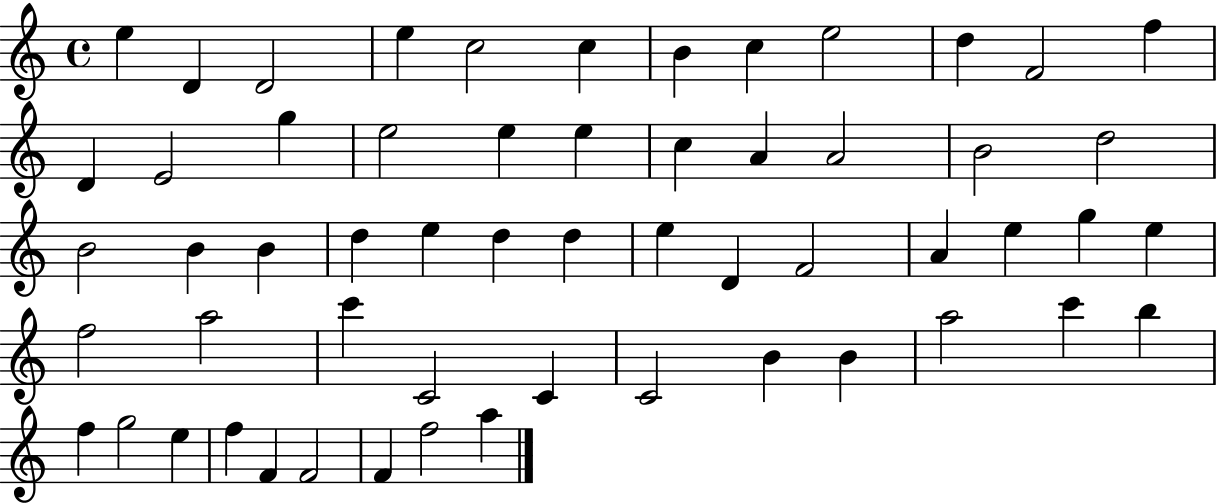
X:1
T:
M:C
L:1/8
K:C
e2 D2 D4 | e2 c4 c2 | B2 c2 e4 | d2 F4 f2 |
D2 E4 g2 | e4 e2 e2 | c2 A2 A4 | B4 d4 |
B4 B2 B2 | d2 e2 d2 d2 | e2 D2 F4 | A2 e2 g2 e2 |
f4 a4 | c'2 C4 C2 | C4 B2 B2 | a4 c'2 b2 |
f2 g4 e2 | f2 F2 F4 | F2 f4 a2 |]